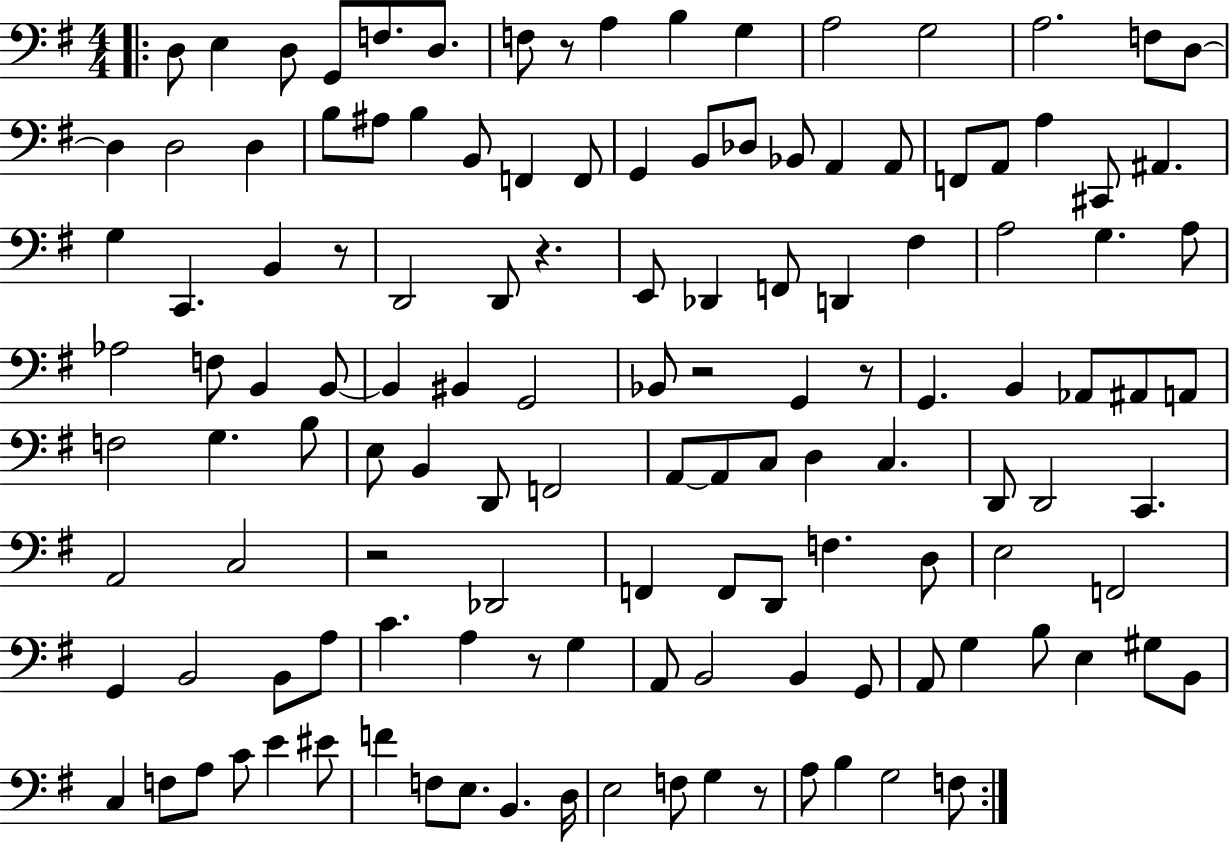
D3/e E3/q D3/e G2/e F3/e. D3/e. F3/e R/e A3/q B3/q G3/q A3/h G3/h A3/h. F3/e D3/e D3/q D3/h D3/q B3/e A#3/e B3/q B2/e F2/q F2/e G2/q B2/e Db3/e Bb2/e A2/q A2/e F2/e A2/e A3/q C#2/e A#2/q. G3/q C2/q. B2/q R/e D2/h D2/e R/q. E2/e Db2/q F2/e D2/q F#3/q A3/h G3/q. A3/e Ab3/h F3/e B2/q B2/e B2/q B#2/q G2/h Bb2/e R/h G2/q R/e G2/q. B2/q Ab2/e A#2/e A2/e F3/h G3/q. B3/e E3/e B2/q D2/e F2/h A2/e A2/e C3/e D3/q C3/q. D2/e D2/h C2/q. A2/h C3/h R/h Db2/h F2/q F2/e D2/e F3/q. D3/e E3/h F2/h G2/q B2/h B2/e A3/e C4/q. A3/q R/e G3/q A2/e B2/h B2/q G2/e A2/e G3/q B3/e E3/q G#3/e B2/e C3/q F3/e A3/e C4/e E4/q E#4/e F4/q F3/e E3/e. B2/q. D3/s E3/h F3/e G3/q R/e A3/e B3/q G3/h F3/e